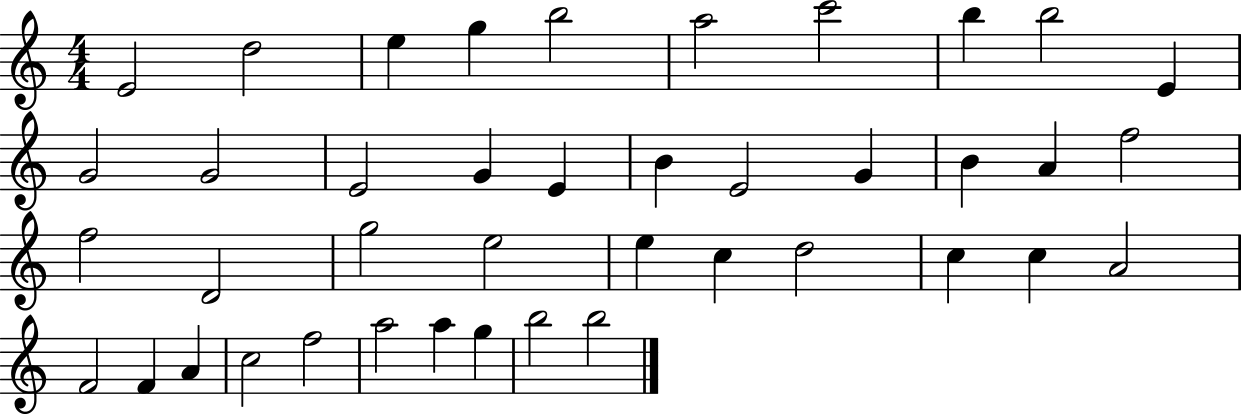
E4/h D5/h E5/q G5/q B5/h A5/h C6/h B5/q B5/h E4/q G4/h G4/h E4/h G4/q E4/q B4/q E4/h G4/q B4/q A4/q F5/h F5/h D4/h G5/h E5/h E5/q C5/q D5/h C5/q C5/q A4/h F4/h F4/q A4/q C5/h F5/h A5/h A5/q G5/q B5/h B5/h